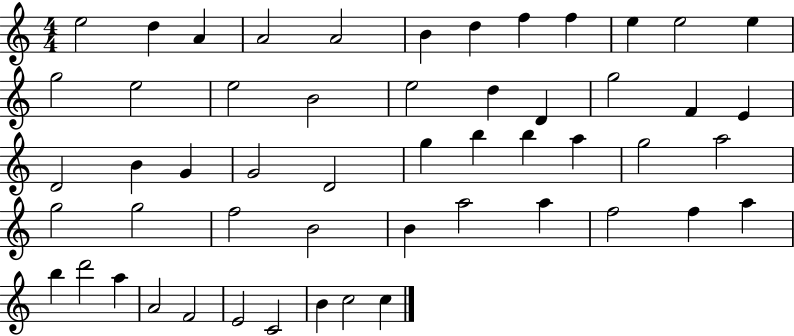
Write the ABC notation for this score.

X:1
T:
M:4/4
L:1/8
K:C
e4 d2 A2 | A4 A4 | B2 d2 f2 f2 | e2 e4 e2 |
g4 e4 | e4 B4 | e4 d2 D2 | g4 F2 E2 |
D4 B2 G2 | G4 D4 | g2 b2 b2 a2 | g4 a4 |
g4 g4 | f4 B4 | B2 a4 a2 | f4 f2 a2 |
b2 d'4 a2 | A4 F4 | E4 C4 | B2 c4 c2 |]